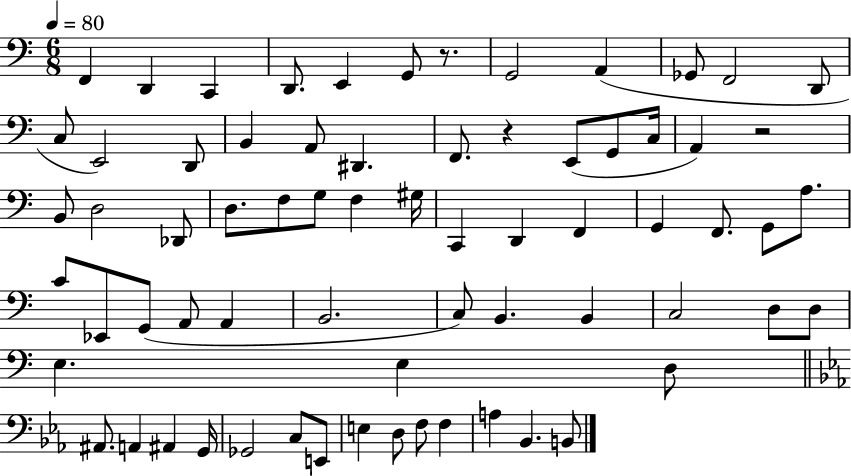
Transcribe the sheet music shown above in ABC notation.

X:1
T:
M:6/8
L:1/8
Q:1/4=80
K:C clef=bass
F,,2 D,,2 C,,2 | D,,3/2 E,,2 G,, z3/2 | G,,4 (A,,2 | _G,, F,,4 D,, |
C, E,,4) D,, | B,,2 A,, ^D,,3 | F,,3/2 z2 (E,, G,, C,/2 | A,,2) z4 |
B,, D,4 _D,, | D,3/2 F, G, F,2 ^G,/2 | C,,2 D,,2 F,,2 | G,,2 F,,3/2 G,, A,3/2 |
C _E,, (G,, A,, A,,2 | B,,6 | C,) B,,3 B,,2 | C,4 D, D, |
E,3 E,2 D, ||
K:Eb clef=bass
^A,,3/2 =A,,2 ^A,,2 G,,/2 | _G,,4 C, =E,, | =E,2 D, F, F,2 | =A,2 B,,3 =B,, |]